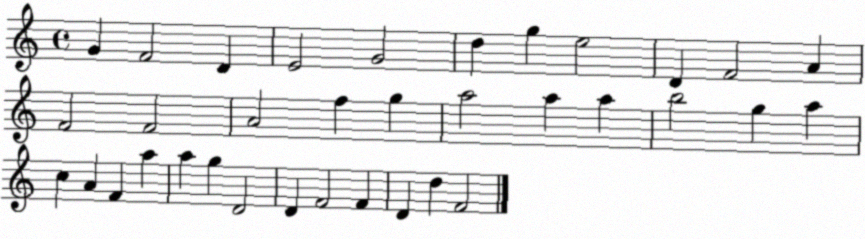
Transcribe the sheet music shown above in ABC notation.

X:1
T:
M:C
L:1/8
K:C
G2 F4 D2 | E4 G4 | d2 g2 e4 | D2 F4 A2 |
F4 F4 | A4 f2 g2 | a4 a2 a2 | b4 g2 a2 |
c2 A2 F2 a2 | a2 g2 D4 | D2 F4 F2 | D2 d2 F4 |]